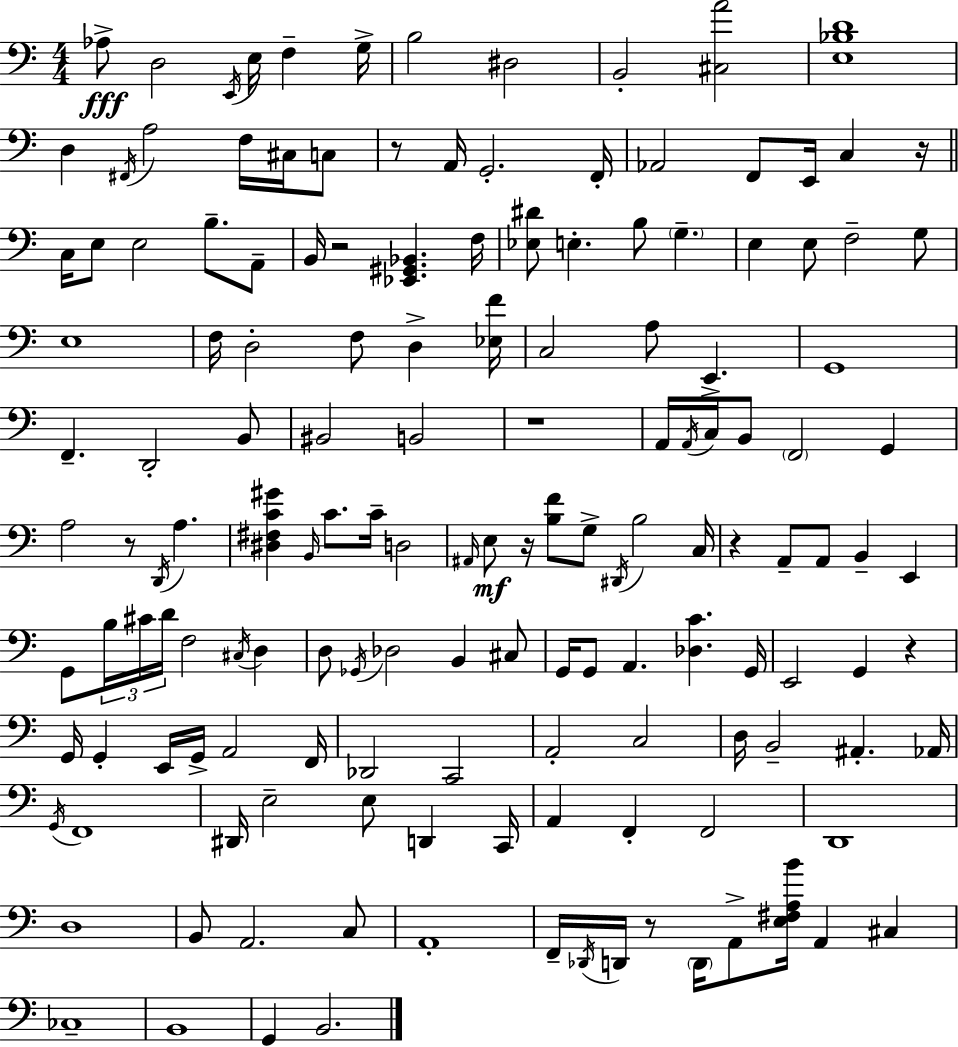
Ab3/e D3/h {E2/s} E3/s F3/q G3/s B3/h D#3/h B2/h [C#3,A4]/h [E3,Bb3,D4]/w D3/q {F#2/s} A3/h F3/s C#3/s C3/e R/e A2/s G2/h. F2/s Ab2/h F2/e E2/s C3/q R/s C3/s E3/e E3/h B3/e. A2/e B2/s R/h [Eb2,G#2,Bb2]/q. F3/s [Eb3,D#4]/e E3/q. B3/e G3/q. E3/q E3/e F3/h G3/e E3/w F3/s D3/h F3/e D3/q [Eb3,F4]/s C3/h A3/e E2/q. G2/w F2/q. D2/h B2/e B#2/h B2/h R/w A2/s {A2/s} C3/s B2/e F2/h G2/q A3/h R/e {D2/s} A3/q. [D#3,F#3,C4,G#4]/q {B2/s} C4/e. C4/s D3/h {A#2/s} E3/e R/s [B3,F4]/e G3/e {D#2/s} B3/h C3/s R/q A2/e A2/e B2/q E2/q G2/e 3(B3/s C#4/s D4/s) F3/h {C#3/s} D3/q D3/e {Gb2/s} Db3/h B2/q C#3/e G2/s G2/e A2/q. [Db3,C4]/q. G2/s E2/h G2/q R/q G2/s G2/q E2/s G2/s A2/h F2/s Db2/h C2/h A2/h C3/h D3/s B2/h A#2/q. Ab2/s {G2/s} F2/w D#2/s E3/h E3/e D2/q C2/s A2/q F2/q F2/h D2/w D3/w B2/e A2/h. C3/e A2/w F2/s {Db2/s} D2/s R/e D2/s A2/e [E3,F#3,A3,B4]/s A2/q C#3/q Cb3/w B2/w G2/q B2/h.